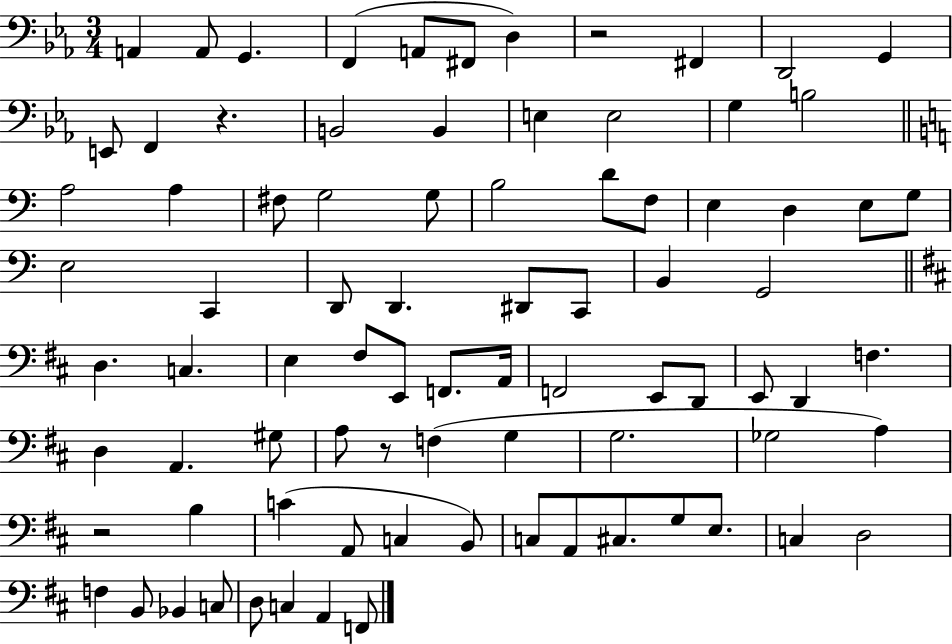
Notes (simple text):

A2/q A2/e G2/q. F2/q A2/e F#2/e D3/q R/h F#2/q D2/h G2/q E2/e F2/q R/q. B2/h B2/q E3/q E3/h G3/q B3/h A3/h A3/q F#3/e G3/h G3/e B3/h D4/e F3/e E3/q D3/q E3/e G3/e E3/h C2/q D2/e D2/q. D#2/e C2/e B2/q G2/h D3/q. C3/q. E3/q F#3/e E2/e F2/e. A2/s F2/h E2/e D2/e E2/e D2/q F3/q. D3/q A2/q. G#3/e A3/e R/e F3/q G3/q G3/h. Gb3/h A3/q R/h B3/q C4/q A2/e C3/q B2/e C3/e A2/e C#3/e. G3/e E3/e. C3/q D3/h F3/q B2/e Bb2/q C3/e D3/e C3/q A2/q F2/e